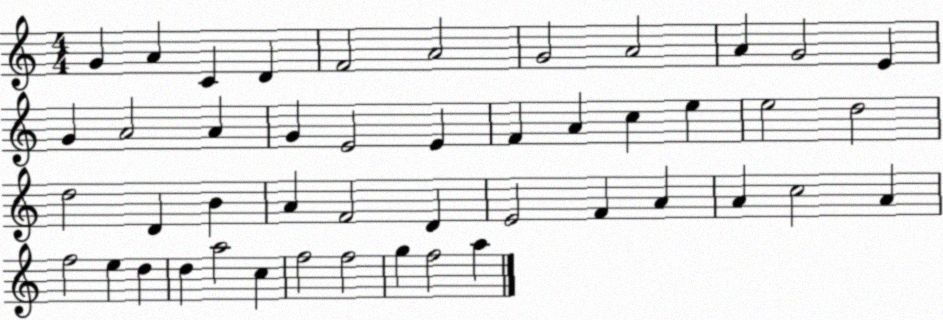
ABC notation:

X:1
T:
M:4/4
L:1/8
K:C
G2 A2 C2 D2 | F4 A4 | G4 A4 | A2 G4 E2 |
G2 A4 A2 | G2 E4 E2 | F2 A2 c2 e2 | e4 d4 |
d4 D2 B2 | A2 F4 D2 | E4 F2 A2 | A2 c4 A2 |
f4 e2 d2 | d2 a4 c2 | f4 f4 | g2 f4 a2 |]